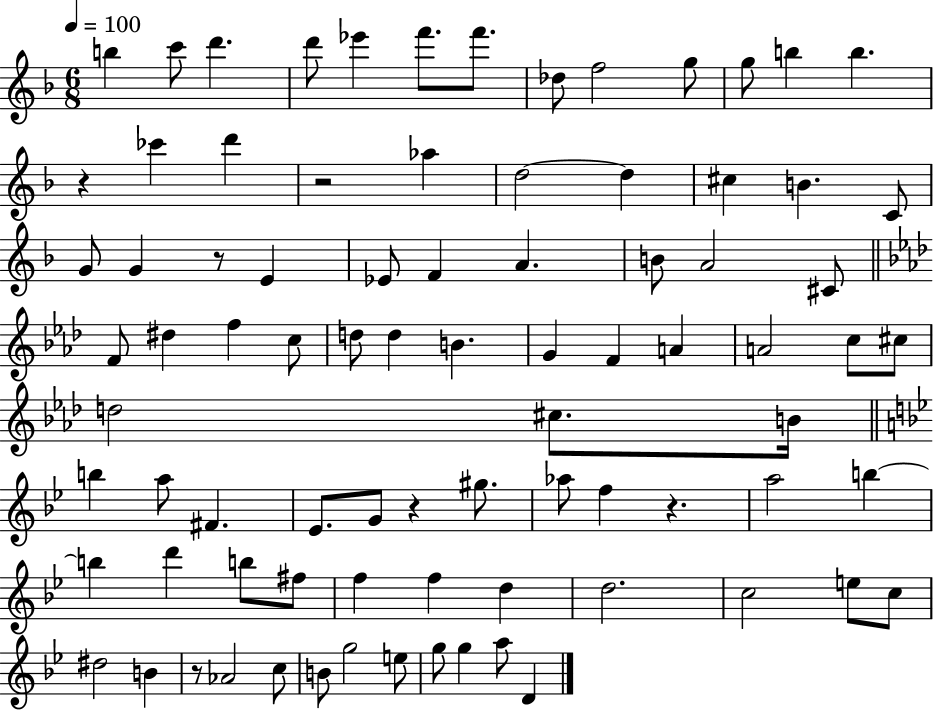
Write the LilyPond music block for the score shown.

{
  \clef treble
  \numericTimeSignature
  \time 6/8
  \key f \major
  \tempo 4 = 100
  b''4 c'''8 d'''4. | d'''8 ees'''4 f'''8. f'''8. | des''8 f''2 g''8 | g''8 b''4 b''4. | \break r4 ces'''4 d'''4 | r2 aes''4 | d''2~ d''4 | cis''4 b'4. c'8 | \break g'8 g'4 r8 e'4 | ees'8 f'4 a'4. | b'8 a'2 cis'8 | \bar "||" \break \key f \minor f'8 dis''4 f''4 c''8 | d''8 d''4 b'4. | g'4 f'4 a'4 | a'2 c''8 cis''8 | \break d''2 cis''8. b'16 | \bar "||" \break \key g \minor b''4 a''8 fis'4. | ees'8. g'8 r4 gis''8. | aes''8 f''4 r4. | a''2 b''4~ | \break b''4 d'''4 b''8 fis''8 | f''4 f''4 d''4 | d''2. | c''2 e''8 c''8 | \break dis''2 b'4 | r8 aes'2 c''8 | b'8 g''2 e''8 | g''8 g''4 a''8 d'4 | \break \bar "|."
}